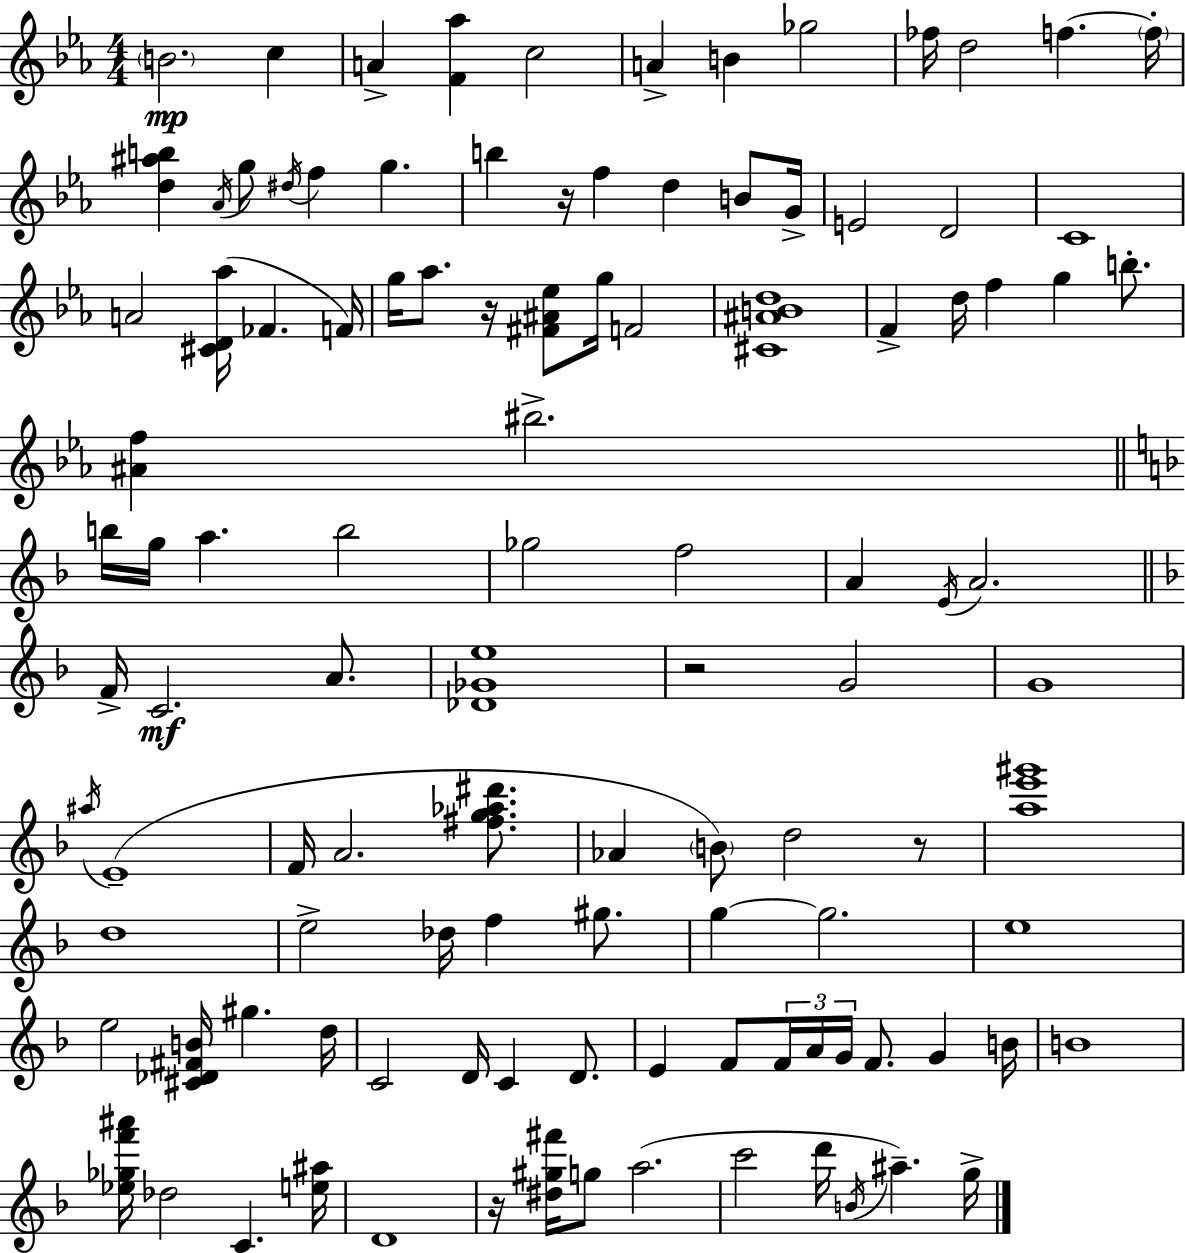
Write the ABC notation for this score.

X:1
T:
M:4/4
L:1/8
K:Eb
!mp!=B6 c2 | !accent!=A2 [F_a]2 c4 | !accent!=A2 =B2 _g4 | _f/2 d4 =f3- .=f/2 |
[d^a=b]2 {/_A/2} g {/^d/2} f2 g3 | =b2 z/2 f2 d2 =B !accent!G/2 | =E4 D4 | C8 |
=A4 ([^CD_a]/2 _F3 =F/2) | g/2 a3/2 z/2 [^F^Ae] g/2 =F4 | [^C^A=Bd]8 | !accent!F2 d/2 f2 g2 .=b3/2 |
[^Af]2 !accent!^b6 ||
K:F
=b/2 g/2 a3 =b4 | _g4 f4 | A2 {/E/2} A6 ||
K:F
!accent!F/2 !mf!C6 A3/2 | [_D_Ge]8 | z4 G4 | G8 |
{/^a/2} (!tenuto!E8 | F/2 A6 [^fg_a^d']3/2 | _A2 =B) d4 z | [ae'^g']8 |
d8 | !accent!e4 _d/2 f2 ^g3/2 | g2- g6 | e8 |
e4 [^C_D^F=B]/2 ^g3 =d/2 | C4 D/2 C2 D3/2 | E2 F (3F/2 A/2 G/2 F3/2 G2 =B/2 | =B8 |
[_e_gf'^a']/2 _d4 C3 [=e^a]/2 | D8 | z/2 [^d^g^f']/2 =g (a6 | c'4 d'/2 {/=B/2} !tenuto!^a3) !accent!g/2 |]